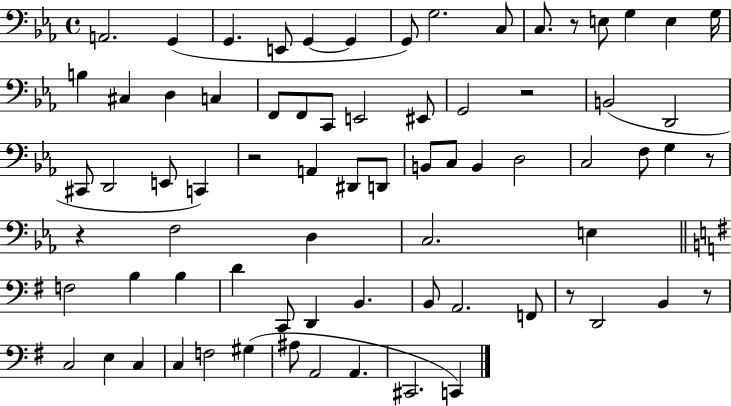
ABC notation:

X:1
T:
M:C
L:1/8
K:Eb clef=bass
=A,,6 (G,,2 | G,,3 =E,, G,,2- G,,2 | G,,) G,6 C, | C,3/2 z =E, G,2 =E,2 G,/2 |
=B,2 ^C,2 D,2 =C,2 | F,, F,, C,, =E,,4 ^E,, | G,,4 z4 | (=B,,4 D,,4 |
^C,, D,,4 =E,, =C,,2) | z4 =A,,2 ^D,, =D,, | =B,, C, =B,,2 D,4 | C,4 F, G,2 z |
z2 F,4 D,2 | C,6 =E,2 ||
K:G clef=bass
=F,4 B,2 B,2 | D2 C,, D,,2 B,,3 | B,, A,,6 =F,, | z D,,4 B,,2 z |
C,4 E,2 C,2 | C,2 =F,4 (^G,2 | ^A, =A,,4 =A,,3 | ^C,,6 =C,,2) |]